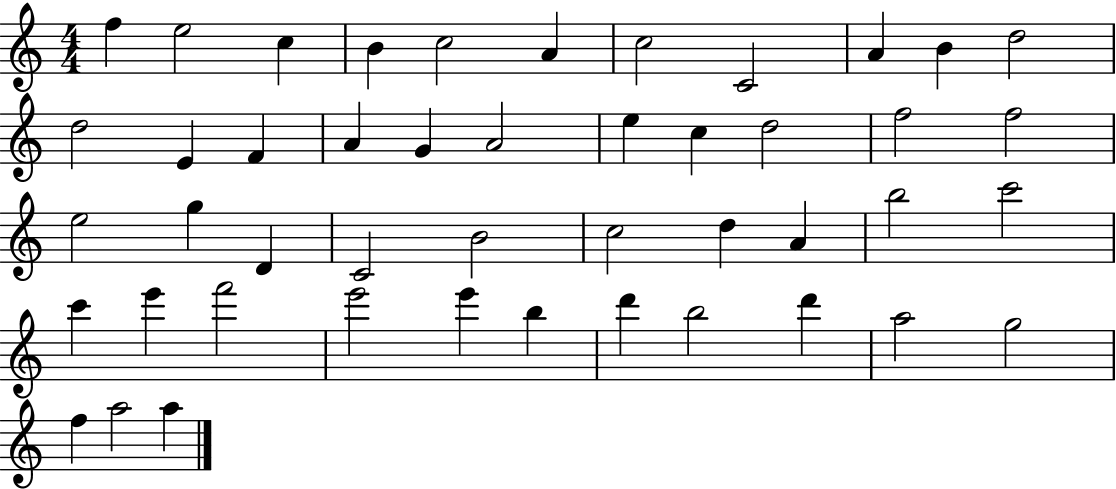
F5/q E5/h C5/q B4/q C5/h A4/q C5/h C4/h A4/q B4/q D5/h D5/h E4/q F4/q A4/q G4/q A4/h E5/q C5/q D5/h F5/h F5/h E5/h G5/q D4/q C4/h B4/h C5/h D5/q A4/q B5/h C6/h C6/q E6/q F6/h E6/h E6/q B5/q D6/q B5/h D6/q A5/h G5/h F5/q A5/h A5/q